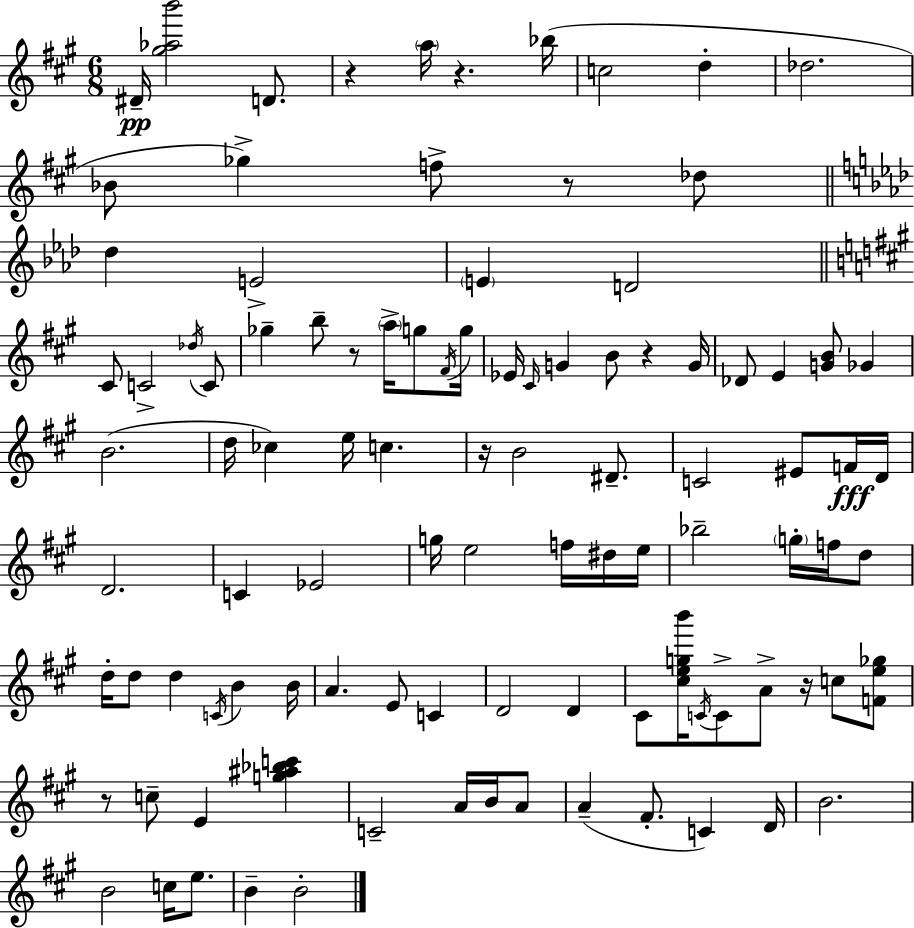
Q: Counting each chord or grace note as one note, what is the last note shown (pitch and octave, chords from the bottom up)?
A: B4